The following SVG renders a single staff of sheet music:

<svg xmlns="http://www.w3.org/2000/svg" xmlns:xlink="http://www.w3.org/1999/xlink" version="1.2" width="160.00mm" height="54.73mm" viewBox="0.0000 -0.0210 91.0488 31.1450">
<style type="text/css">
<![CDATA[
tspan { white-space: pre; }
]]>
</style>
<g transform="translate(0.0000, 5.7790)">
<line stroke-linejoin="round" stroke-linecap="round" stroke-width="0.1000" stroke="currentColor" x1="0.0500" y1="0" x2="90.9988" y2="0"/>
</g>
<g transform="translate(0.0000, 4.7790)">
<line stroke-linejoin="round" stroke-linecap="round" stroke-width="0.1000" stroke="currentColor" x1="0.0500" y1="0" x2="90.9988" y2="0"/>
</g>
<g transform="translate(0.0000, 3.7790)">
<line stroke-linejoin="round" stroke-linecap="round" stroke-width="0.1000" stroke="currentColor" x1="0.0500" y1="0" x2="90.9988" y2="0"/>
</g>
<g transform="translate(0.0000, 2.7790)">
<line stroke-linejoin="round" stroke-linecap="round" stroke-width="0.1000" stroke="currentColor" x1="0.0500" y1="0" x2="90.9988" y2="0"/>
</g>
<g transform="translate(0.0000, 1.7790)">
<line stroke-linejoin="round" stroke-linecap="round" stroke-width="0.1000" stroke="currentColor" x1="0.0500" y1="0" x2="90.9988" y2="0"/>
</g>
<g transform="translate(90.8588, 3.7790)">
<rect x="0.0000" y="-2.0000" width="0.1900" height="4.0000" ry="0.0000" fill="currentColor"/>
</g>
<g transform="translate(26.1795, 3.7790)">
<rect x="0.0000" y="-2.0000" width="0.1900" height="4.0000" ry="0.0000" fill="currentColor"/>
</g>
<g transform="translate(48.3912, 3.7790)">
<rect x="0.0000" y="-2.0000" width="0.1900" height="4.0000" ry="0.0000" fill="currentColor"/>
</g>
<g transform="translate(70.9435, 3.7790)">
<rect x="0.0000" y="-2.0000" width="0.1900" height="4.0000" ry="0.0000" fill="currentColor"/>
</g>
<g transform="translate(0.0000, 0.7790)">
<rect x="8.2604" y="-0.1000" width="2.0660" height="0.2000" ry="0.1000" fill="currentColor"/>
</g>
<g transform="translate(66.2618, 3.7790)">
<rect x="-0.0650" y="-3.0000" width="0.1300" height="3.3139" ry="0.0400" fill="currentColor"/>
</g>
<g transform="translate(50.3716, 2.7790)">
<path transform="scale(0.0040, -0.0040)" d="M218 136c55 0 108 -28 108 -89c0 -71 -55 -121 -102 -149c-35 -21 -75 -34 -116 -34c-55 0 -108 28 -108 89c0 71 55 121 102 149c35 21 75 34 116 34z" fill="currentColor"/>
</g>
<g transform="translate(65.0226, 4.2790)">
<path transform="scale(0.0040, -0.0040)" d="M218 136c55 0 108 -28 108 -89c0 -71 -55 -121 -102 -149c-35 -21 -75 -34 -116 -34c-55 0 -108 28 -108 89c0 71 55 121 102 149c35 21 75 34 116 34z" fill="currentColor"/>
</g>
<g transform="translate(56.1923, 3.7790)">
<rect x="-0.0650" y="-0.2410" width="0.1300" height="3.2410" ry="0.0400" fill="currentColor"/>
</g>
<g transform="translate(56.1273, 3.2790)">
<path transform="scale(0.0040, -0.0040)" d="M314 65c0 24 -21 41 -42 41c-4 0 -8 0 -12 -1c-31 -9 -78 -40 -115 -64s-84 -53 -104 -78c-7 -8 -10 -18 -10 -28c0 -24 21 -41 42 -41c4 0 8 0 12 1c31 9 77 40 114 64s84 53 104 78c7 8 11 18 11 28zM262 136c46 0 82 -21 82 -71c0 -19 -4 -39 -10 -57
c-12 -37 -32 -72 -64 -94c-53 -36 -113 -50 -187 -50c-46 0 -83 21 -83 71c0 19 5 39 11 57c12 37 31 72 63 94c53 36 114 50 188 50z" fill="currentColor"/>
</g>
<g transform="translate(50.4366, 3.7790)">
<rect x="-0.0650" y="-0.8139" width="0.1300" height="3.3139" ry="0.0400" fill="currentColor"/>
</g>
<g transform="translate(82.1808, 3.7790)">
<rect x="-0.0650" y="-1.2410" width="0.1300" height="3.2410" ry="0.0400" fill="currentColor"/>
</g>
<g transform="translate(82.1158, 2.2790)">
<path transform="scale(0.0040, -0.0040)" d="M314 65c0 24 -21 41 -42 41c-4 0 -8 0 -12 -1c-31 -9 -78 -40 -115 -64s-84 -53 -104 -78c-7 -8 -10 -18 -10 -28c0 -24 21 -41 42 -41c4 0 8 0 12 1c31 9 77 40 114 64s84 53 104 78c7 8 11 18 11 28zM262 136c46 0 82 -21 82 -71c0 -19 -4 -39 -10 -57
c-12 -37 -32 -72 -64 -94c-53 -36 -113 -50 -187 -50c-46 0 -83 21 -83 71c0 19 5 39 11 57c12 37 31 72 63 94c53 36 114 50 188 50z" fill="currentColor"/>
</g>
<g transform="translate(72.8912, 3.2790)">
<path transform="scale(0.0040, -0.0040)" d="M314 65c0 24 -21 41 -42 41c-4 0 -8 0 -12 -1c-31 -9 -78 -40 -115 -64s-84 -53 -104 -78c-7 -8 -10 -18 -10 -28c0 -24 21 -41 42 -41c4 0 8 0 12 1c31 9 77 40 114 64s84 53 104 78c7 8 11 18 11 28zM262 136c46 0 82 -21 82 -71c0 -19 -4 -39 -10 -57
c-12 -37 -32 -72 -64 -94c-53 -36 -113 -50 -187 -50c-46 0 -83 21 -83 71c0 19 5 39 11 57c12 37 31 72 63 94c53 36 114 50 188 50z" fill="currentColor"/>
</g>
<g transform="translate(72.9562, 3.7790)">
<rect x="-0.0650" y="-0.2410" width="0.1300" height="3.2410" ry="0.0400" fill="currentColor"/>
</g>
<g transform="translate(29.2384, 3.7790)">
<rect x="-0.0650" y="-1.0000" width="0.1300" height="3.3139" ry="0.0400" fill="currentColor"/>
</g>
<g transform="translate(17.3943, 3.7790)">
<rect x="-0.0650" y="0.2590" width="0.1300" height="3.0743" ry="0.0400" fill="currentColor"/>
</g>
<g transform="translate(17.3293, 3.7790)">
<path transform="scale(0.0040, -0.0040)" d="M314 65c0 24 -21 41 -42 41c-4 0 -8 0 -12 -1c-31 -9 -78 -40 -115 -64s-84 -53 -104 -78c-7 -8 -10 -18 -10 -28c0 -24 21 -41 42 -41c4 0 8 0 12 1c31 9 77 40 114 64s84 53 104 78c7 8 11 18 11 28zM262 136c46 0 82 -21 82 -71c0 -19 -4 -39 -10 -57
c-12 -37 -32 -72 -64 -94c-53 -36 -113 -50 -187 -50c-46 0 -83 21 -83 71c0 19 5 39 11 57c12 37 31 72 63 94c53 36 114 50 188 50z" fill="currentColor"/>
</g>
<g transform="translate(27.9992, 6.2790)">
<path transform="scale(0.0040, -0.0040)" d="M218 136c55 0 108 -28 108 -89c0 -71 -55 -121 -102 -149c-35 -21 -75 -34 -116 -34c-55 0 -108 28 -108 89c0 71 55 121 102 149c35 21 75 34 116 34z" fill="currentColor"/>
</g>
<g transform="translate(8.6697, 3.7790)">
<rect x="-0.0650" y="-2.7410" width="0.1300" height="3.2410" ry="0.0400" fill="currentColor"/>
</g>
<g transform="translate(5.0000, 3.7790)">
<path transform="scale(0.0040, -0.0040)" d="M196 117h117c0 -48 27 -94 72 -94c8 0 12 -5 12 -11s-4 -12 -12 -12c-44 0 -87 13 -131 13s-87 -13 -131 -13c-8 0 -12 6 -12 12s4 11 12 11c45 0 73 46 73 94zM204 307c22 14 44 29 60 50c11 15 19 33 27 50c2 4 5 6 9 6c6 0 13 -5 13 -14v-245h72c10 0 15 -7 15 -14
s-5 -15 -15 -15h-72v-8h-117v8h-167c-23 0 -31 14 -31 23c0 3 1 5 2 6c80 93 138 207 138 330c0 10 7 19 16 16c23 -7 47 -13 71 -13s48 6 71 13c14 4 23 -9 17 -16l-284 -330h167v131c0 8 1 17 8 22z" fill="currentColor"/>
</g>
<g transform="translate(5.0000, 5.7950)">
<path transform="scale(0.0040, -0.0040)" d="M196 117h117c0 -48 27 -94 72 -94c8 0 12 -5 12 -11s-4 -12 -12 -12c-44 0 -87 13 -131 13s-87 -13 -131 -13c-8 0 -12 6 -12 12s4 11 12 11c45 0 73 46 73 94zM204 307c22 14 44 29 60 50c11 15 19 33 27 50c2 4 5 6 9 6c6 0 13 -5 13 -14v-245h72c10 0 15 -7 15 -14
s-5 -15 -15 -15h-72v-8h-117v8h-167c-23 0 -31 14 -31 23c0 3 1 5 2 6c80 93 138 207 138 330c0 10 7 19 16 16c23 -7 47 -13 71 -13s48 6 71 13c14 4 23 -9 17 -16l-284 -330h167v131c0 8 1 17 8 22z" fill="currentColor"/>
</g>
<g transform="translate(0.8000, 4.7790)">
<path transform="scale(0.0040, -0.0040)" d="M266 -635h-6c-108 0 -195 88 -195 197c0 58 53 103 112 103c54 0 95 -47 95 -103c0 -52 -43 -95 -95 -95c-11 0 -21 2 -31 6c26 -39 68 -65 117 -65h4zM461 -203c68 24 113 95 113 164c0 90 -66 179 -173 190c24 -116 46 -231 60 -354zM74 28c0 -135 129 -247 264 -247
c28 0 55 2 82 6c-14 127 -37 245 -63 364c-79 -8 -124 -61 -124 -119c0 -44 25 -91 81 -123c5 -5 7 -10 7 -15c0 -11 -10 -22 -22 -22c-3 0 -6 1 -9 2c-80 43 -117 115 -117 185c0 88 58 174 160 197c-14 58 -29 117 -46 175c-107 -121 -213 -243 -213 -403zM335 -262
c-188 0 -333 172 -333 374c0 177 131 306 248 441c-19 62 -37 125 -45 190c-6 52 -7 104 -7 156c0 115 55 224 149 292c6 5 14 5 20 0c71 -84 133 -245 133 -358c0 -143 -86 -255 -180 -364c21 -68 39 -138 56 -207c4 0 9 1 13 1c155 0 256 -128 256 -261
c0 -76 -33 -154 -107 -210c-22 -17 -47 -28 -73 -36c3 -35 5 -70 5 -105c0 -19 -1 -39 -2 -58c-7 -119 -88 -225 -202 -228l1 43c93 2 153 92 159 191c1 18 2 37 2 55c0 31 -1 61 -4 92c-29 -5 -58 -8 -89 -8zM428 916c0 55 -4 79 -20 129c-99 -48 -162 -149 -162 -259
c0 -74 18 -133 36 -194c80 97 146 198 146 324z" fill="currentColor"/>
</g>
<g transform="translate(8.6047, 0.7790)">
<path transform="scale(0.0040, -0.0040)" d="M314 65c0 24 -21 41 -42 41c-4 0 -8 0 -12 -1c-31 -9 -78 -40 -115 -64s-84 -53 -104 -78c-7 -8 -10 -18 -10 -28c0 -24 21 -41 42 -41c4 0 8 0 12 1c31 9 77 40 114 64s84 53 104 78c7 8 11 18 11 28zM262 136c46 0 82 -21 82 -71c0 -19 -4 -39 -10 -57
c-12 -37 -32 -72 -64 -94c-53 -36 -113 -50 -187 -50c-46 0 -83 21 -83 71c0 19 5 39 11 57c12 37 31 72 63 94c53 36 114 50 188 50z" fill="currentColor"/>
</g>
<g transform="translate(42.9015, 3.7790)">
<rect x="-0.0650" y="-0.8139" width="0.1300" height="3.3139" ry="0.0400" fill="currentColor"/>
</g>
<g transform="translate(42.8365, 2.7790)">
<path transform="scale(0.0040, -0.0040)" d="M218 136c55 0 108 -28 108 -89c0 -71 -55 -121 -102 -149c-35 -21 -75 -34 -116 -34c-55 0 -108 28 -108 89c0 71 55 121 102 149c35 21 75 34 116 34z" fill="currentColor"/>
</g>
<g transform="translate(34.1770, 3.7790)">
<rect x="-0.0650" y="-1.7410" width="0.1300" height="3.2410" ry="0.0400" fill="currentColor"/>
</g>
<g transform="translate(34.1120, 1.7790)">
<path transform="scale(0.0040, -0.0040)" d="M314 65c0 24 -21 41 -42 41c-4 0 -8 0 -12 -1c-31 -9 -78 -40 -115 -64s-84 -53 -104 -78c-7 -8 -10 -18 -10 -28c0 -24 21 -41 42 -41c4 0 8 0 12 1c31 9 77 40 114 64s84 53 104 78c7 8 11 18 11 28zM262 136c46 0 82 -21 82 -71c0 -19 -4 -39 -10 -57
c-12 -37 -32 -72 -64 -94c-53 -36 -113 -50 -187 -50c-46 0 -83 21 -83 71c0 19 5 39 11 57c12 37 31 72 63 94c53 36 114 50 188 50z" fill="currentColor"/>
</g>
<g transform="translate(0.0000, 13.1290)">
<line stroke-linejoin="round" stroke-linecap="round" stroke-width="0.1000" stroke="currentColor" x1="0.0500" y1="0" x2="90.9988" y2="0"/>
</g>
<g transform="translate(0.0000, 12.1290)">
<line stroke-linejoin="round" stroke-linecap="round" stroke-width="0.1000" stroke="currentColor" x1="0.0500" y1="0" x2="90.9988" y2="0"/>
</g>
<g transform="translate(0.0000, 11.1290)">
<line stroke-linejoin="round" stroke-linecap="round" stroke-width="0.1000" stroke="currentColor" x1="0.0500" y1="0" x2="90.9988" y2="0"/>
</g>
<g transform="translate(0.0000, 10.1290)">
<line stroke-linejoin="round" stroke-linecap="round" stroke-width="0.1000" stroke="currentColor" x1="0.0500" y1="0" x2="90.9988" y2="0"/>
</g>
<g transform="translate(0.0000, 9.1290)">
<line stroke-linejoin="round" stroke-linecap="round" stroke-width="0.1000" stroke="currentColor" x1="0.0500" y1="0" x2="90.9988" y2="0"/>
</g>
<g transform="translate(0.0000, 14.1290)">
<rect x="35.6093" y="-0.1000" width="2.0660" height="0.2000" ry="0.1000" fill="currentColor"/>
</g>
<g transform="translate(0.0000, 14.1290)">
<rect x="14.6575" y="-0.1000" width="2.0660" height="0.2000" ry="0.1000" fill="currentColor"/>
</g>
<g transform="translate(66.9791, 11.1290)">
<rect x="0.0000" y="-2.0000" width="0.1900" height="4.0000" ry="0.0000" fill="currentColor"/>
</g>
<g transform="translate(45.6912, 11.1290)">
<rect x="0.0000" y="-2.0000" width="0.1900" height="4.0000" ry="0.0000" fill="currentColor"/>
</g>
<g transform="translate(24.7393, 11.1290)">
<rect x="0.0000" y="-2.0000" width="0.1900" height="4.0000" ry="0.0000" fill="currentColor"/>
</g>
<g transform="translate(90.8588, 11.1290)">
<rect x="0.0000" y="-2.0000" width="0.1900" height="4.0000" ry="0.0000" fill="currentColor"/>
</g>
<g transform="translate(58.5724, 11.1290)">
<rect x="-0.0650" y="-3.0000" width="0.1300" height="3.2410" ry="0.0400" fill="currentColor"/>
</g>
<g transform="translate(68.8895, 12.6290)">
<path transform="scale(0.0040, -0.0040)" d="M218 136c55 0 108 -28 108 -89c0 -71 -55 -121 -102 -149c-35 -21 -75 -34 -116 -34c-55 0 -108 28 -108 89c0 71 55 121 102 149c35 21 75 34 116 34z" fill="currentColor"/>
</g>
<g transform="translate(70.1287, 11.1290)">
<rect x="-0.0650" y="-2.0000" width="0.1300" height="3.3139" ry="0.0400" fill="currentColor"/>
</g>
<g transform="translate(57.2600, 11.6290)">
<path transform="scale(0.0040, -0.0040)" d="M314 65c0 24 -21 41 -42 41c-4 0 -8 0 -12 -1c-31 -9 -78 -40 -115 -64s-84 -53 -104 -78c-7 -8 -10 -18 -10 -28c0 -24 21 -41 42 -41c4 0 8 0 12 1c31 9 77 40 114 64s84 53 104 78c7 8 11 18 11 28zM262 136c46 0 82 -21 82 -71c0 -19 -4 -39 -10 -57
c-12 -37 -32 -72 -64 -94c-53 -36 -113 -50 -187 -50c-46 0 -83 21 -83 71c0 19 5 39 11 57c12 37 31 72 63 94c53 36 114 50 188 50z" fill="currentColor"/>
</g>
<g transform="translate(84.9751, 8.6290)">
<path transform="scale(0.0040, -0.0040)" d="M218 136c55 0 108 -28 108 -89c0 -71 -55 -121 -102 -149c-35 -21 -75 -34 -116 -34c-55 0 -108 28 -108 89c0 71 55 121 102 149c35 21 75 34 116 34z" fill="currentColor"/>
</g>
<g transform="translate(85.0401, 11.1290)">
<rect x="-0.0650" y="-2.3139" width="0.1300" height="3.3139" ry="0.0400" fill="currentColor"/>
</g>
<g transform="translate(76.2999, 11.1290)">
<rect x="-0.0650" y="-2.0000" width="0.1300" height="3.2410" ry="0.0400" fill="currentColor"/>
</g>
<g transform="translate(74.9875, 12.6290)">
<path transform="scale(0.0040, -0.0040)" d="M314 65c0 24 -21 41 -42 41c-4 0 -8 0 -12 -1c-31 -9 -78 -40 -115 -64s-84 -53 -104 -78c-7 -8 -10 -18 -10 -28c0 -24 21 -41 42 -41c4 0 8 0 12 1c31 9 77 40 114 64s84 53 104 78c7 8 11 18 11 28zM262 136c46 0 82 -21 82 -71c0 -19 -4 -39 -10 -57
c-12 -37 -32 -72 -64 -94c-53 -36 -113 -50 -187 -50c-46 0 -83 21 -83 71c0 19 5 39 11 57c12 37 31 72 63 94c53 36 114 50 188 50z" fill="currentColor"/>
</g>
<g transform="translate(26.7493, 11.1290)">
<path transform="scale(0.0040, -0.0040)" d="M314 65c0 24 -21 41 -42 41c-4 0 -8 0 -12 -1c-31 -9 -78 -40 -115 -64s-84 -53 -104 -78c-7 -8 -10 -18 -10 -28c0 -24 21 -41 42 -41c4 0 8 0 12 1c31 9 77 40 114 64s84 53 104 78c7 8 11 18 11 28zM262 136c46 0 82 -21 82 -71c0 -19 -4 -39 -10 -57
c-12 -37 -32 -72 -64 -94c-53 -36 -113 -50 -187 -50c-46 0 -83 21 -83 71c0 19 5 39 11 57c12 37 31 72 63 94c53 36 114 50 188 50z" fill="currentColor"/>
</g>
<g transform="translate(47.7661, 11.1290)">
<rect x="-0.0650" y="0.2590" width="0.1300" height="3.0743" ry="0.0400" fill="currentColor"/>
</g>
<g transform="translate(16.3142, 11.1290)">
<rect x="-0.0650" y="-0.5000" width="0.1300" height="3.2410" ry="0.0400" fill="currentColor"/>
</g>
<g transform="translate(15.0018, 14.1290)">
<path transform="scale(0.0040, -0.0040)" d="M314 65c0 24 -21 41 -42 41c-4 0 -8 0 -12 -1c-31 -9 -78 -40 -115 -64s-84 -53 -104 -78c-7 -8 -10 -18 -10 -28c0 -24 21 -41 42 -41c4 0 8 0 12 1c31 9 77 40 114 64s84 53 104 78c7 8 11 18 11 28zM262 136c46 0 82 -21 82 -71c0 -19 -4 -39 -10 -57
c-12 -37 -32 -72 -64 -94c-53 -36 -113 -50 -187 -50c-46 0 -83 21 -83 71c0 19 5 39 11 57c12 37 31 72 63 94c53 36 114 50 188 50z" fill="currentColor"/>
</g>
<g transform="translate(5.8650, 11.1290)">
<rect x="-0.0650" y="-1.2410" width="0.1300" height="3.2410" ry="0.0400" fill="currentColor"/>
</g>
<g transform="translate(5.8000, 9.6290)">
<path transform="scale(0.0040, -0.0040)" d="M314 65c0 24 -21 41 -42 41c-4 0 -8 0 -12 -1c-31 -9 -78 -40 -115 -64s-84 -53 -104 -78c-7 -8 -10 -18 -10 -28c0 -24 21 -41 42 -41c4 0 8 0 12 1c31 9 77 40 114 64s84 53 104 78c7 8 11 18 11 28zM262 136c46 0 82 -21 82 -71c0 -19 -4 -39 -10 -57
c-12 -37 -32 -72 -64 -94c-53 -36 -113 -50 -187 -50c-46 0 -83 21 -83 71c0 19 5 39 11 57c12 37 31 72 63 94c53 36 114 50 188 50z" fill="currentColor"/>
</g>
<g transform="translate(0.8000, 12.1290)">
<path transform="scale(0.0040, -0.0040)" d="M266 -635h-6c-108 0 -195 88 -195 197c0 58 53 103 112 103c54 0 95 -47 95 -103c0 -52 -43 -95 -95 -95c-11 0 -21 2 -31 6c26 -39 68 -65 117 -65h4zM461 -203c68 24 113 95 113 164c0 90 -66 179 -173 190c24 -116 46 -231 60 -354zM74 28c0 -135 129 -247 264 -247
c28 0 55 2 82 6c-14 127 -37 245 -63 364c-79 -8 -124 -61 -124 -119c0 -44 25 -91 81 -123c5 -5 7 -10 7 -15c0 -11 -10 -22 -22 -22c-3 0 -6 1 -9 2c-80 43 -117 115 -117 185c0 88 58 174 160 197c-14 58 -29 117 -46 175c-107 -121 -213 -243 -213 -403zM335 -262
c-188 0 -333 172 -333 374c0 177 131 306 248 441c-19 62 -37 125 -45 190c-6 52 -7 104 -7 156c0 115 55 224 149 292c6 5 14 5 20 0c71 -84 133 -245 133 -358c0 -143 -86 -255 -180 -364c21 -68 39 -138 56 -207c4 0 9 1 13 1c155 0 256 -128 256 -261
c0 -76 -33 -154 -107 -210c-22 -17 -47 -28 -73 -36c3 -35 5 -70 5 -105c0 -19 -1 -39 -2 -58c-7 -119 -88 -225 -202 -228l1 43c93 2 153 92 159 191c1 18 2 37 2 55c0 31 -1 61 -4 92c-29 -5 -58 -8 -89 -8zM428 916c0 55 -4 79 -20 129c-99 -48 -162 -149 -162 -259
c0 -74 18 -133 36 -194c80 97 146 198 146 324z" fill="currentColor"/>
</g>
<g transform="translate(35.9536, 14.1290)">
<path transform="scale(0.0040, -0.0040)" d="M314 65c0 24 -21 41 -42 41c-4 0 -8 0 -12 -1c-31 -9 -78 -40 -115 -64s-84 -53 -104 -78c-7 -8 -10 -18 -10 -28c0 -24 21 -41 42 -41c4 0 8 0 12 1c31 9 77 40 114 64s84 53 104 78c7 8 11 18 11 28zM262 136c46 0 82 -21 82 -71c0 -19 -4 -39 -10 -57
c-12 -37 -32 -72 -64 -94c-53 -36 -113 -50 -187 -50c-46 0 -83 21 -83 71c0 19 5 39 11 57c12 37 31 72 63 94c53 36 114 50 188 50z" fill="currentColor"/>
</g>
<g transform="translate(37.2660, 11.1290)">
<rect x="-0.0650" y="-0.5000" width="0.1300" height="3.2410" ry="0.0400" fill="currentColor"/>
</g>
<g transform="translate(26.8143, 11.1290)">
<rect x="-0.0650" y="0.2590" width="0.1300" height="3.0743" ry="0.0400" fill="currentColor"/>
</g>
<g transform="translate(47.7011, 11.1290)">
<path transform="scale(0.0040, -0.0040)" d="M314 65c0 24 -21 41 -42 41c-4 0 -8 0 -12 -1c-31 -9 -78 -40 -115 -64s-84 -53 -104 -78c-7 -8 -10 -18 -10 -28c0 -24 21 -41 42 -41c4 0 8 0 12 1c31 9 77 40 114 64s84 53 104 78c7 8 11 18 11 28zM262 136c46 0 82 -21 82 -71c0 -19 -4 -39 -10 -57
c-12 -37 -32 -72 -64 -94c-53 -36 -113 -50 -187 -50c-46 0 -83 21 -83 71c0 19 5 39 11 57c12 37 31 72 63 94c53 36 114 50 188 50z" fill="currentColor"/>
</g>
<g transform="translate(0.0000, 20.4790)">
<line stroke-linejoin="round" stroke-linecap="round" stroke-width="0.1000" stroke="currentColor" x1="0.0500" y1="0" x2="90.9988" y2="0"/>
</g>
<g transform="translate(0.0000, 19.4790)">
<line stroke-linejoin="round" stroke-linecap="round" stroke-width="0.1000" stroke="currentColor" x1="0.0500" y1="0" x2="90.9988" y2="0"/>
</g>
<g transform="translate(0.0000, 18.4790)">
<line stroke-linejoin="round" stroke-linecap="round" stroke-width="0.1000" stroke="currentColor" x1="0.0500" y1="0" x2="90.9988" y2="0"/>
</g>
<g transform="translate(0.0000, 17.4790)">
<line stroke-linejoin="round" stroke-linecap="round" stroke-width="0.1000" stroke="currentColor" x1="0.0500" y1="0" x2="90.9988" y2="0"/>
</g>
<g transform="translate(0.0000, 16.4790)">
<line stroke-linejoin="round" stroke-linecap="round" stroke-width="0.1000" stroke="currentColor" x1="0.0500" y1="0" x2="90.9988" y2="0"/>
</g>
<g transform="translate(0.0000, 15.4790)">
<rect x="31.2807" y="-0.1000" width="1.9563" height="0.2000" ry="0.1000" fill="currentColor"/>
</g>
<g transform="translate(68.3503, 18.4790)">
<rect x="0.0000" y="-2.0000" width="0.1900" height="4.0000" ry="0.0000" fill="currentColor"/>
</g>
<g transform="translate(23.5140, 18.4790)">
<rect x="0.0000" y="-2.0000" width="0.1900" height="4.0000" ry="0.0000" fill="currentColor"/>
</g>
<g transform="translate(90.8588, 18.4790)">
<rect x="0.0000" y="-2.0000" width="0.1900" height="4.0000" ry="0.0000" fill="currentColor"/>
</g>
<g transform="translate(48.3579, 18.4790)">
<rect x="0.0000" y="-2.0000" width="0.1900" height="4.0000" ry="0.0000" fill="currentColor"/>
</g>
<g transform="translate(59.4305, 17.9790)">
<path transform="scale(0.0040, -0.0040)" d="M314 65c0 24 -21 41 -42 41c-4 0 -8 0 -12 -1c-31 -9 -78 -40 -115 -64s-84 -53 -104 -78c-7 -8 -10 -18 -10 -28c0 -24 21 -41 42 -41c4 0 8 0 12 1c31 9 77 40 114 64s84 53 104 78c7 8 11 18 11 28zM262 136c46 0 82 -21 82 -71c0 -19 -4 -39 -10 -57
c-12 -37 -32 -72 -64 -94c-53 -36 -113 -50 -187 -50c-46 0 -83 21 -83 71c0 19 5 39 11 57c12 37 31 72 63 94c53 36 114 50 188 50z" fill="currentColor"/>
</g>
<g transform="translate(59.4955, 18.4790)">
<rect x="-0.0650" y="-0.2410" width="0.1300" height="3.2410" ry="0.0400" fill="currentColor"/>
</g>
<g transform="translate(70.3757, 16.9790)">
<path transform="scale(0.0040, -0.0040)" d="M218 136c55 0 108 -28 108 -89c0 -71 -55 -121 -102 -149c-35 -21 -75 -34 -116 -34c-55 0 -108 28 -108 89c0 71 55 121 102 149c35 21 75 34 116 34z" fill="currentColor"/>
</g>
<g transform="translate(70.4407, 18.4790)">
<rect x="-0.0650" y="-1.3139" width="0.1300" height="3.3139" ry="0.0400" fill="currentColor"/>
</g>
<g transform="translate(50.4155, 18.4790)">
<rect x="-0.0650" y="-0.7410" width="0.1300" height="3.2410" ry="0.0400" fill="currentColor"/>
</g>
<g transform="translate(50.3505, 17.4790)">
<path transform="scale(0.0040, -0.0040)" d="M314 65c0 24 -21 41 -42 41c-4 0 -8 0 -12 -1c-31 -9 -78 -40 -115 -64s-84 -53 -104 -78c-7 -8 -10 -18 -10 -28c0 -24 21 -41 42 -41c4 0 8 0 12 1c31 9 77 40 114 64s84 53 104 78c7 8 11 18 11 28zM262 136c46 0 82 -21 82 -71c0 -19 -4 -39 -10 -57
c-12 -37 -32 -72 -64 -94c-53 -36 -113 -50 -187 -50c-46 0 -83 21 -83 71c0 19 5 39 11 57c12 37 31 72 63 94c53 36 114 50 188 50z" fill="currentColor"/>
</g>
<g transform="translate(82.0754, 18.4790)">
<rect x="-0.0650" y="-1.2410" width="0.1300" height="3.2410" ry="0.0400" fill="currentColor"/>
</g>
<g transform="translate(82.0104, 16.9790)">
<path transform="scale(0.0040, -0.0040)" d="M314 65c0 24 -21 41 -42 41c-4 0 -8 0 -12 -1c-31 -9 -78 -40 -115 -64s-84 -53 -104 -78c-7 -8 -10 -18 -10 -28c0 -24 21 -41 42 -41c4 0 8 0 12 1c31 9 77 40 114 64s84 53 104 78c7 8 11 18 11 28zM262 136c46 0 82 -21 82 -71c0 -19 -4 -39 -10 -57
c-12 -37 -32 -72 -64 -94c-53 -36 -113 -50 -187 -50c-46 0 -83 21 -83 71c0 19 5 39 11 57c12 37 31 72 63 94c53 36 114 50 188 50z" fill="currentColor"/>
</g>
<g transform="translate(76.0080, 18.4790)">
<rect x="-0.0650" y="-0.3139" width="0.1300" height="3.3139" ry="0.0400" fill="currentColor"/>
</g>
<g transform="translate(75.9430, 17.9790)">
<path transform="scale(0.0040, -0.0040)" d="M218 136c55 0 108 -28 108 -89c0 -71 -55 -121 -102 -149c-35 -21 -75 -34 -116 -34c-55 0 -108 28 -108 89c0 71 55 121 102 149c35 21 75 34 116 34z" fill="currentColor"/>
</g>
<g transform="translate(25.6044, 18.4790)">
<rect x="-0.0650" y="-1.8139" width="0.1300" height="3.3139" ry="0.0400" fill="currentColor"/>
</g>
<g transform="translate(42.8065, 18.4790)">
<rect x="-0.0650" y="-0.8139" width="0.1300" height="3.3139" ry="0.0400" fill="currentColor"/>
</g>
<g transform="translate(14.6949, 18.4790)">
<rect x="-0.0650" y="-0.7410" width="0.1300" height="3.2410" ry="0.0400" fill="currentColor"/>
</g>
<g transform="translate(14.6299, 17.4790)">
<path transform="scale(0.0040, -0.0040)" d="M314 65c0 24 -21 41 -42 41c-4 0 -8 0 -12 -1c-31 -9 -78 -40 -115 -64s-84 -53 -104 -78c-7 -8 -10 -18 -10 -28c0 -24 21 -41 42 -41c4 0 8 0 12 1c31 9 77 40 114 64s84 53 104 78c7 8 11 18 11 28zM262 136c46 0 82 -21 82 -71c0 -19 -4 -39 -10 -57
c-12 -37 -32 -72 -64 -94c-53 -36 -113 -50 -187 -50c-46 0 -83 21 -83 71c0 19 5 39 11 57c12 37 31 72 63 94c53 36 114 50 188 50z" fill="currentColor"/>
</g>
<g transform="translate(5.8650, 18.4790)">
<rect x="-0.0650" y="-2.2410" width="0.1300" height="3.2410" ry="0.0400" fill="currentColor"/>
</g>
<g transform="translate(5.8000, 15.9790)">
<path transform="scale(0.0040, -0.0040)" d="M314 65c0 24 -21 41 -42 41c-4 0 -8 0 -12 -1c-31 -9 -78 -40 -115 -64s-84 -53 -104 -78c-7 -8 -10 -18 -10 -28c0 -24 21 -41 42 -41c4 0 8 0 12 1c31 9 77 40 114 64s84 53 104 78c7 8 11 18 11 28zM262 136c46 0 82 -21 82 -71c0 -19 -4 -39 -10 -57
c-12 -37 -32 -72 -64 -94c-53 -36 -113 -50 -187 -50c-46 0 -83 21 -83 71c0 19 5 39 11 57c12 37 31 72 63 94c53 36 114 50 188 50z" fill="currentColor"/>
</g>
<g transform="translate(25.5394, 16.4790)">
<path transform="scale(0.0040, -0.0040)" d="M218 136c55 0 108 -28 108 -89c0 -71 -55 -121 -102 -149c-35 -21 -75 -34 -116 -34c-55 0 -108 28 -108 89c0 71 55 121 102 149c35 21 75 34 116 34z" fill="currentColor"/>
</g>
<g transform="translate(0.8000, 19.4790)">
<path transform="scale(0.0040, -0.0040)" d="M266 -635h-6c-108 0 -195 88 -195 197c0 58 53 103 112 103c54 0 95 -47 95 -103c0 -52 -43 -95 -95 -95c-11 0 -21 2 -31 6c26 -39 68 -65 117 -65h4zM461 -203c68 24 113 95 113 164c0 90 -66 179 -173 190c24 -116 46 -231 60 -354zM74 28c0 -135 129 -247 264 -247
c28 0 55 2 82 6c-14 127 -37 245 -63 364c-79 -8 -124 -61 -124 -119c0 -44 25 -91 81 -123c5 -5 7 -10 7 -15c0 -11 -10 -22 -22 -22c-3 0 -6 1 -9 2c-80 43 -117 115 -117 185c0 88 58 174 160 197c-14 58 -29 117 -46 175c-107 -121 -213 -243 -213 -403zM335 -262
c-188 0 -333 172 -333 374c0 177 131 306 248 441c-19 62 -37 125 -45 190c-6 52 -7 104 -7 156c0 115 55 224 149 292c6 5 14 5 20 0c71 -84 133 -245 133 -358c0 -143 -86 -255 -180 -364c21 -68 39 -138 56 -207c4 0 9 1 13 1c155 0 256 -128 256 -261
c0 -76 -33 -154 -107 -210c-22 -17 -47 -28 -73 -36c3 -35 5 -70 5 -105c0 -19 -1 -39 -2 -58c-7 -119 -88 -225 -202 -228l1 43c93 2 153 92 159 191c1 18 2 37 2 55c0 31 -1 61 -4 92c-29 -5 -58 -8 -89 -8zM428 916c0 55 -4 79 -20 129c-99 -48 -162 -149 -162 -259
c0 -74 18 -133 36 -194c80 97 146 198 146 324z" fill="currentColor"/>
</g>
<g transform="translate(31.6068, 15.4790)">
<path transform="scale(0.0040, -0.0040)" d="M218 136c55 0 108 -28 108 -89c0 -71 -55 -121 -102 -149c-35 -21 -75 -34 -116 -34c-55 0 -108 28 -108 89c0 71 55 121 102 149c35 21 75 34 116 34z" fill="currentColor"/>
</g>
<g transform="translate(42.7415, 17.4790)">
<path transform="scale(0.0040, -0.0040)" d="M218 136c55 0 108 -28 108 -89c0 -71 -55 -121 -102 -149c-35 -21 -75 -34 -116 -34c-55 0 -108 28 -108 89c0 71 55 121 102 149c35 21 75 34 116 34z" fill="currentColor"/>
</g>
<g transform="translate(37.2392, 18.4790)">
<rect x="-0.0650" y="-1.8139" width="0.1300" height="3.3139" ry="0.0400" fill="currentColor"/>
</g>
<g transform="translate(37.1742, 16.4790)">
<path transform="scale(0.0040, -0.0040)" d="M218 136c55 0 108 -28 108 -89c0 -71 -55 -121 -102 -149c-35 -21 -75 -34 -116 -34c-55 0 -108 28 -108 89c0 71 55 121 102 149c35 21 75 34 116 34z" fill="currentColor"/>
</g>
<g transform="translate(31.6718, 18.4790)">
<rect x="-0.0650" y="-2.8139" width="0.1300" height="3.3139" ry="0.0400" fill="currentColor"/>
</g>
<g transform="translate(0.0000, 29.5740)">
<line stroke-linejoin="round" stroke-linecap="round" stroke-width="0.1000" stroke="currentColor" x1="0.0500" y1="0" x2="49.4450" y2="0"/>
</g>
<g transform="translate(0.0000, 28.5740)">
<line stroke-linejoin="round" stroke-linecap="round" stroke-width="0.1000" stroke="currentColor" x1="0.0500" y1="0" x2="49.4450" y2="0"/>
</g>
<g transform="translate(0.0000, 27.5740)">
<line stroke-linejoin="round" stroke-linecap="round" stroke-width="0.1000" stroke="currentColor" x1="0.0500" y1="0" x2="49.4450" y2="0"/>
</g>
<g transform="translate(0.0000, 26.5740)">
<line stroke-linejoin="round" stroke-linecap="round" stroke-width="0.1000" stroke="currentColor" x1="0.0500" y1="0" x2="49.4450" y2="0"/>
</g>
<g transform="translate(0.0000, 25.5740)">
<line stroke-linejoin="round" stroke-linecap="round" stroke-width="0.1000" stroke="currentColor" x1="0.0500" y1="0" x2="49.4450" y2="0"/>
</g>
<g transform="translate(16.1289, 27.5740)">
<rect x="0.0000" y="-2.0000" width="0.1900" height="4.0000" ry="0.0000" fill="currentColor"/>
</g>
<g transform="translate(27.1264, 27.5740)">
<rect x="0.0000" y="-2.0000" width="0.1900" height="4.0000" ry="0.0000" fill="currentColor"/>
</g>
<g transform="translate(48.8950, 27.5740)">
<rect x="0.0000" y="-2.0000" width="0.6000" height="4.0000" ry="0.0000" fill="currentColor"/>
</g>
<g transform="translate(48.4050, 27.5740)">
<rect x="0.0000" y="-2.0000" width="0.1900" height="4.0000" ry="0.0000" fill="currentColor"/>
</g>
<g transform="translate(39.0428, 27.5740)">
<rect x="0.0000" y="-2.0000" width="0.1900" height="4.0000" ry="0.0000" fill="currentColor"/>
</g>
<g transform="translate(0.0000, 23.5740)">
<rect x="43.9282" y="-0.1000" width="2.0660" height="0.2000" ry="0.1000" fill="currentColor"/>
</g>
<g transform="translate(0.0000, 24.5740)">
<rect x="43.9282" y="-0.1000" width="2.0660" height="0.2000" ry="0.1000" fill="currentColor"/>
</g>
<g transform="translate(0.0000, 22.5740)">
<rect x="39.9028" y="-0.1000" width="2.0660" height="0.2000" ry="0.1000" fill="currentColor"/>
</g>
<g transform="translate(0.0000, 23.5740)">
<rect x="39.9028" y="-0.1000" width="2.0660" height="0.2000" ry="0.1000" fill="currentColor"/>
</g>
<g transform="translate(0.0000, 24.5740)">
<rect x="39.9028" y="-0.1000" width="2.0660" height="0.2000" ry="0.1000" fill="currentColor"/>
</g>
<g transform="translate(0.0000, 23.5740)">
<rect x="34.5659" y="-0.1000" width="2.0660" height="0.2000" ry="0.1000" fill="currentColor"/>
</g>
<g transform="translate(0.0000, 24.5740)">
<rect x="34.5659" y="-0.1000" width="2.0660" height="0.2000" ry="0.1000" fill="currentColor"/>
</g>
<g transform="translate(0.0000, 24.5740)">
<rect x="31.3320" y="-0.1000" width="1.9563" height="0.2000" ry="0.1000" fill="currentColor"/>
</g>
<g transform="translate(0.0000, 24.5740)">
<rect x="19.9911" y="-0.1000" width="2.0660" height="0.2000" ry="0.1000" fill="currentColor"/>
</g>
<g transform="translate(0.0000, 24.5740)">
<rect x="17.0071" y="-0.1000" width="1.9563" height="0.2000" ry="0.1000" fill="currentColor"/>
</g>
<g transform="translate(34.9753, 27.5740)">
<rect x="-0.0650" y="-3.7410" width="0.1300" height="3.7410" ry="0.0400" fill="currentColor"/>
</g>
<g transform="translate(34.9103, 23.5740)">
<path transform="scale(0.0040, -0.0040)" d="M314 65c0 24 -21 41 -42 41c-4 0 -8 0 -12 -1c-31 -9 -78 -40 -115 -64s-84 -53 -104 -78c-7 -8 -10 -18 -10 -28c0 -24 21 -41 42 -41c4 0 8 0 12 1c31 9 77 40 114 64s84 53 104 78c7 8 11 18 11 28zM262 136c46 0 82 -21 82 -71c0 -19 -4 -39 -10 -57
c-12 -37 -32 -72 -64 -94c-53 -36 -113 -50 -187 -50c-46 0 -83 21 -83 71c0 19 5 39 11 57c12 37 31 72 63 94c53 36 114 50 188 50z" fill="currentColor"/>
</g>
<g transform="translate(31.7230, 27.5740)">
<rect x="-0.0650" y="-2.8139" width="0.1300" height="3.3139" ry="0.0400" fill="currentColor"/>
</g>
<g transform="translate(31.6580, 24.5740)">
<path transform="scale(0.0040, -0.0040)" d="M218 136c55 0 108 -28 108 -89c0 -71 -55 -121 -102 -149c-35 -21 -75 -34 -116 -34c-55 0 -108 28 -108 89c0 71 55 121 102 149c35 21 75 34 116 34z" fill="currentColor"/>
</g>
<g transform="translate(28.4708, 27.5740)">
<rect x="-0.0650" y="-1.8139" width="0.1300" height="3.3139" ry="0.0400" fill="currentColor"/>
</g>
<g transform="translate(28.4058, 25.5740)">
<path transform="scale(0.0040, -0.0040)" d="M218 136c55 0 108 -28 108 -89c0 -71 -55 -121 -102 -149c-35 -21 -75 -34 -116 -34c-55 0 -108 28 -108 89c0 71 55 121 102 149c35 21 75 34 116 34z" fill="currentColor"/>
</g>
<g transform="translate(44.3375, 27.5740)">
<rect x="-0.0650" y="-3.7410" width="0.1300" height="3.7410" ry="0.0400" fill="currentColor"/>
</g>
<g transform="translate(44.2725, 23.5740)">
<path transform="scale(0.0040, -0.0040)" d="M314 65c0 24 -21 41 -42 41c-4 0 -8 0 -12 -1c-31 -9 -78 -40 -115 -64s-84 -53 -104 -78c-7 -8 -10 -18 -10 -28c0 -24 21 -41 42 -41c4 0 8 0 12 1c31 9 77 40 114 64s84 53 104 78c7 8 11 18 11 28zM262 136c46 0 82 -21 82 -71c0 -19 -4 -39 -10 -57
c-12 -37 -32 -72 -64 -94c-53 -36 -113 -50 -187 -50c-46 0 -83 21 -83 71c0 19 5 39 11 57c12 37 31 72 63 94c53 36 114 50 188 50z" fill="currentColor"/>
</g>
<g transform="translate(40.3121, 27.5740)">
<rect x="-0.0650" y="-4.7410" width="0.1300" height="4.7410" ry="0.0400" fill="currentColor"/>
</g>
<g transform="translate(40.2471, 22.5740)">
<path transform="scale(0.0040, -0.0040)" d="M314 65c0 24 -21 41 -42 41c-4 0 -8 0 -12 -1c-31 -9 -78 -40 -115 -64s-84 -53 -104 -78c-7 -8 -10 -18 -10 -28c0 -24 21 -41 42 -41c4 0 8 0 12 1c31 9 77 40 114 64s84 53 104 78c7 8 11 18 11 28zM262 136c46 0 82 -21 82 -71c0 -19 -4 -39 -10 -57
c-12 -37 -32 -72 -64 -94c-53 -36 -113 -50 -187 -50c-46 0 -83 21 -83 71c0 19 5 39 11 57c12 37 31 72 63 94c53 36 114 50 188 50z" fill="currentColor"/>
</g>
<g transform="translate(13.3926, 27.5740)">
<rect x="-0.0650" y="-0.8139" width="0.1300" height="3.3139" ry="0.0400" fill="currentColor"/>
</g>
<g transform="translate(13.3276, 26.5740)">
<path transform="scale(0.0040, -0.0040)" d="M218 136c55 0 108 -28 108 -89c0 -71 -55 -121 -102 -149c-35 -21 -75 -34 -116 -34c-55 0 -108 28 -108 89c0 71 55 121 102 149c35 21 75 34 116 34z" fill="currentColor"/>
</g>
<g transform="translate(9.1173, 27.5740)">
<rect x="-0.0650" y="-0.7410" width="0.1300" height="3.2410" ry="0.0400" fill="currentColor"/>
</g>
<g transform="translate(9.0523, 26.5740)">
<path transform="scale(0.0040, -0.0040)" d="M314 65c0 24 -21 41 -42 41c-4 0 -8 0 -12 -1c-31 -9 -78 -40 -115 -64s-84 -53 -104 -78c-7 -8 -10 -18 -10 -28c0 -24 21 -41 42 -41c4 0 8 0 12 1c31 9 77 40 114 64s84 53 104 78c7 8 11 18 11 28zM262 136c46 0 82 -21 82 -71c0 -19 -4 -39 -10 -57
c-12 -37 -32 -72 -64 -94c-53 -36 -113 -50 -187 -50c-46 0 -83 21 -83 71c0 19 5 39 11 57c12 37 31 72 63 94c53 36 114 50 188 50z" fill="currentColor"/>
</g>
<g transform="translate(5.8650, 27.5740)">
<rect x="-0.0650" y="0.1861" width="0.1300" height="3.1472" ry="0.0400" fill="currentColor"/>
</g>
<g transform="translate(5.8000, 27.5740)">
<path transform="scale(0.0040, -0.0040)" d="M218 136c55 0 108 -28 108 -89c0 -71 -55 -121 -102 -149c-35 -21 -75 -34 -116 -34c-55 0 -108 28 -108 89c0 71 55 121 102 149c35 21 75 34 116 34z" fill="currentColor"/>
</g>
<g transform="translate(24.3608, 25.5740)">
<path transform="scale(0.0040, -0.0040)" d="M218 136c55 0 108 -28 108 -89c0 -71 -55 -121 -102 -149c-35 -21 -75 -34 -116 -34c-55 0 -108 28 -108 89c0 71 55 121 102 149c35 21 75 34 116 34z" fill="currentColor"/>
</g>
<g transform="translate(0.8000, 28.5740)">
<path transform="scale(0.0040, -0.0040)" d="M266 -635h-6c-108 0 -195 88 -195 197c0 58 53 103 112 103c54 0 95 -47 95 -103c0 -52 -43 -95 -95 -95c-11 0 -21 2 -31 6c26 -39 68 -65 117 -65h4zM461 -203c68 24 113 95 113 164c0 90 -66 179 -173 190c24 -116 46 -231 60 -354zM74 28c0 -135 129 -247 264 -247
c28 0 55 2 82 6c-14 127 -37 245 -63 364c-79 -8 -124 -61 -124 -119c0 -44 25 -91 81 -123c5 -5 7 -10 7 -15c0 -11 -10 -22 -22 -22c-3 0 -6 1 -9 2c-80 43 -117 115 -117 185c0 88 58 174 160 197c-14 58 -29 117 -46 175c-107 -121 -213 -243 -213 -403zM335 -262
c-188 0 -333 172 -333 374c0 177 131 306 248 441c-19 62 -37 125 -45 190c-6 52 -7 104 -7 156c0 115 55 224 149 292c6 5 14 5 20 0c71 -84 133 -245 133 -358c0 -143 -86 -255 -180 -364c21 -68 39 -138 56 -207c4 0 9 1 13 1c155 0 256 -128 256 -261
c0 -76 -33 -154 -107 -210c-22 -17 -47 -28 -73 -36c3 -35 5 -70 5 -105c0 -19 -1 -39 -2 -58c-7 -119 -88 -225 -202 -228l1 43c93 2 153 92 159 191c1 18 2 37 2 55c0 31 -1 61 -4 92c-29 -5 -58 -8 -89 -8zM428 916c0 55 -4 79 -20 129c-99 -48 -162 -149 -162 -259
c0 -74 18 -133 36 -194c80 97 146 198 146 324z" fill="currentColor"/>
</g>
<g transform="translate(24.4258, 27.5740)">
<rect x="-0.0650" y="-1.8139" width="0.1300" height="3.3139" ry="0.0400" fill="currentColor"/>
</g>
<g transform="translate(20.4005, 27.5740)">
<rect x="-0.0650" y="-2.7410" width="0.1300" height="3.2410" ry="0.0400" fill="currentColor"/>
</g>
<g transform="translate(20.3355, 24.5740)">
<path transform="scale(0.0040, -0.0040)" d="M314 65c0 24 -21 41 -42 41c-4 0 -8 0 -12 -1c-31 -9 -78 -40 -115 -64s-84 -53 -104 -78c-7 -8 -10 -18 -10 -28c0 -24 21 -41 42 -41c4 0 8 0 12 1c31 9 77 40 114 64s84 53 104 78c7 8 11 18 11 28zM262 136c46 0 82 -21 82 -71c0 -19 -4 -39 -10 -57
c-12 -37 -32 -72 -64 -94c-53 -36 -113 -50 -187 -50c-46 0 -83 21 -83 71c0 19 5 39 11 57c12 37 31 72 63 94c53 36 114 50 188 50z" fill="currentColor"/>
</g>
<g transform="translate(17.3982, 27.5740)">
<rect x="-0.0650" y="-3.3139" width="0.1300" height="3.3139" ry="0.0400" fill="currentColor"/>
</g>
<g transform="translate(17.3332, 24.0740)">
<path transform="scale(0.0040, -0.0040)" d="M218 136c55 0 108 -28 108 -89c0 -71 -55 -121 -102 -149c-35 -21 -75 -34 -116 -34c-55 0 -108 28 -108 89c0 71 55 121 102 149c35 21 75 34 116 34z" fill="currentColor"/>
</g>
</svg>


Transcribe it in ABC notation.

X:1
T:
M:4/4
L:1/8
K:C
a4 B4 | D2 f4 d2 | d2 c4 A2 | c4 e4 |
e4 C4 | B4 C4 | B4 A4 | F2 F4 g2 |
g4 d4 | f2 a2 f2 d2 | d4 c4 | e2 c2 e4 |
B2 d4 d2 | b2 a4 f2 | f2 a2 c'4 | e'4 c'4 |]